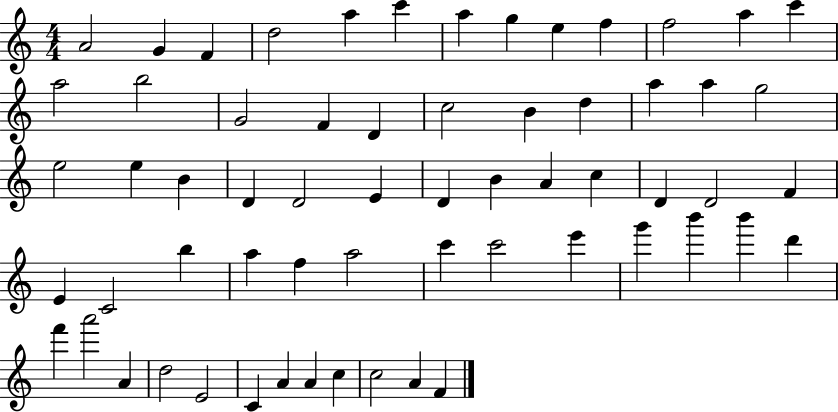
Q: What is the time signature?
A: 4/4